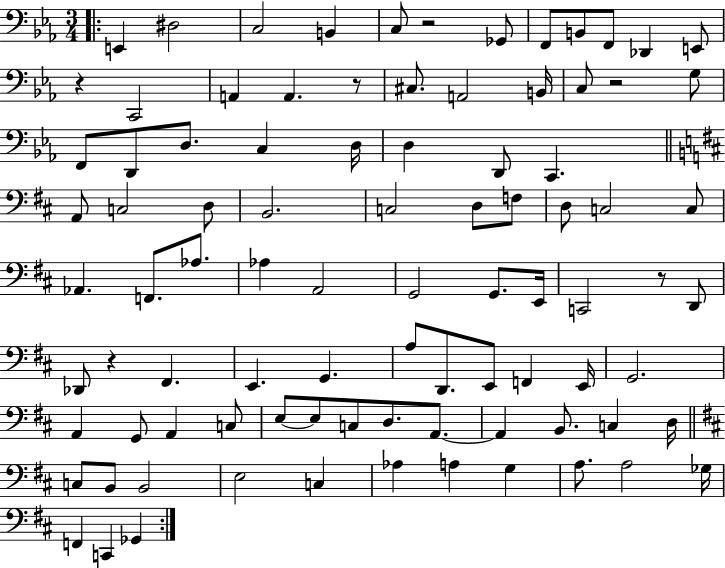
E2/q D#3/h C3/h B2/q C3/e R/h Gb2/e F2/e B2/e F2/e Db2/q E2/e R/q C2/h A2/q A2/q. R/e C#3/e. A2/h B2/s C3/e R/h G3/e F2/e D2/e D3/e. C3/q D3/s D3/q D2/e C2/q. A2/e C3/h D3/e B2/h. C3/h D3/e F3/e D3/e C3/h C3/e Ab2/q. F2/e. Ab3/e. Ab3/q A2/h G2/h G2/e. E2/s C2/h R/e D2/e Db2/e R/q F#2/q. E2/q. G2/q. A3/e D2/e. E2/e F2/q E2/s G2/h. A2/q G2/e A2/q C3/e E3/e E3/e C3/e D3/e. A2/e. A2/q B2/e. C3/q D3/s C3/e B2/e B2/h E3/h C3/q Ab3/q A3/q G3/q A3/e. A3/h Gb3/s F2/q C2/q Gb2/q